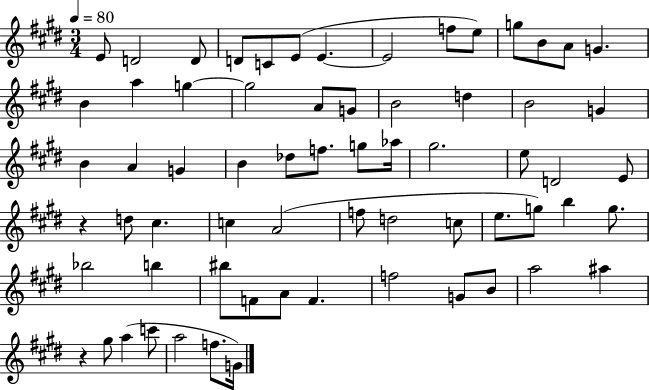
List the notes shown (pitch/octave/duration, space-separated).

E4/e D4/h D4/e D4/e C4/e E4/e E4/q. E4/h F5/e E5/e G5/e B4/e A4/e G4/q. B4/q A5/q G5/q G5/h A4/e G4/e B4/h D5/q B4/h G4/q B4/q A4/q G4/q B4/q Db5/e F5/e. G5/e Ab5/s G#5/h. E5/e D4/h E4/e R/q D5/e C#5/q. C5/q A4/h F5/e D5/h C5/e E5/e. G5/e B5/q G5/e. Bb5/h B5/q B#5/e F4/e A4/e F4/q. F5/h G4/e B4/e A5/h A#5/q R/q G#5/e A5/q C6/e A5/h F5/e. G4/s